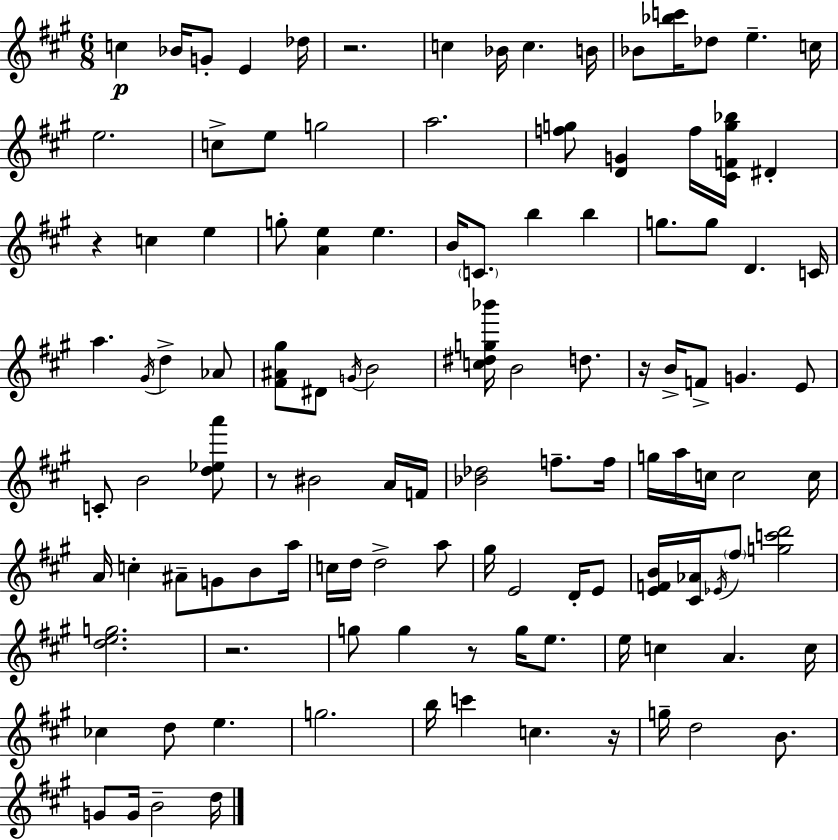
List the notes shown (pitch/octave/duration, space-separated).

C5/q Bb4/s G4/e E4/q Db5/s R/h. C5/q Bb4/s C5/q. B4/s Bb4/e [Bb5,C6]/s Db5/e E5/q. C5/s E5/h. C5/e E5/e G5/h A5/h. [F5,G5]/e [D4,G4]/q F5/s [C#4,F4,G5,Bb5]/s D#4/q R/q C5/q E5/q G5/e [A4,E5]/q E5/q. B4/s C4/e. B5/q B5/q G5/e. G5/e D4/q. C4/s A5/q. {G#4/s} D5/q Ab4/e [F#4,A#4,G#5]/e D#4/e {G4/s} B4/h [C5,D#5,G5,Bb6]/s B4/h D5/e. R/s B4/s F4/e G4/q. E4/e C4/e B4/h [D5,Eb5,A6]/e R/e B#4/h A4/s F4/s [Bb4,Db5]/h F5/e. F5/s G5/s A5/s C5/s C5/h C5/s A4/s C5/q A#4/e G4/e B4/e A5/s C5/s D5/s D5/h A5/e G#5/s E4/h D4/s E4/e [E4,F4,B4]/s [C#4,Ab4]/s {Eb4/s} F#5/e [G5,C6,D6]/h [D5,E5,G5]/h. R/h. G5/e G5/q R/e G5/s E5/e. E5/s C5/q A4/q. C5/s Cb5/q D5/e E5/q. G5/h. B5/s C6/q C5/q. R/s G5/s D5/h B4/e. G4/e G4/s B4/h D5/s